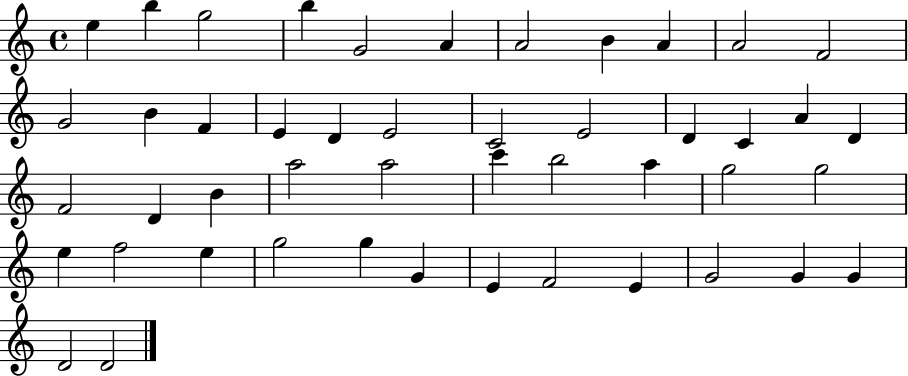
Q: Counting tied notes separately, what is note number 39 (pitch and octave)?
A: G4